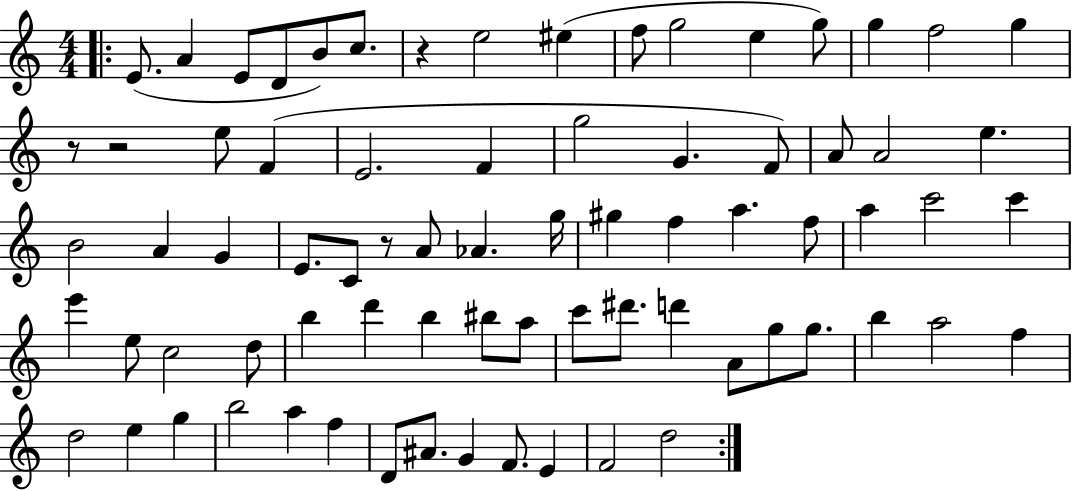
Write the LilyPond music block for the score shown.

{
  \clef treble
  \numericTimeSignature
  \time 4/4
  \key c \major
  \repeat volta 2 { \bar ".|:" e'8.( a'4 e'8 d'8 b'8) c''8. | r4 e''2 eis''4( | f''8 g''2 e''4 g''8) | g''4 f''2 g''4 | \break r8 r2 e''8 f'4( | e'2. f'4 | g''2 g'4. f'8) | a'8 a'2 e''4. | \break b'2 a'4 g'4 | e'8. c'8 r8 a'8 aes'4. g''16 | gis''4 f''4 a''4. f''8 | a''4 c'''2 c'''4 | \break e'''4 e''8 c''2 d''8 | b''4 d'''4 b''4 bis''8 a''8 | c'''8 dis'''8. d'''4 a'8 g''8 g''8. | b''4 a''2 f''4 | \break d''2 e''4 g''4 | b''2 a''4 f''4 | d'8 ais'8. g'4 f'8. e'4 | f'2 d''2 | \break }
}